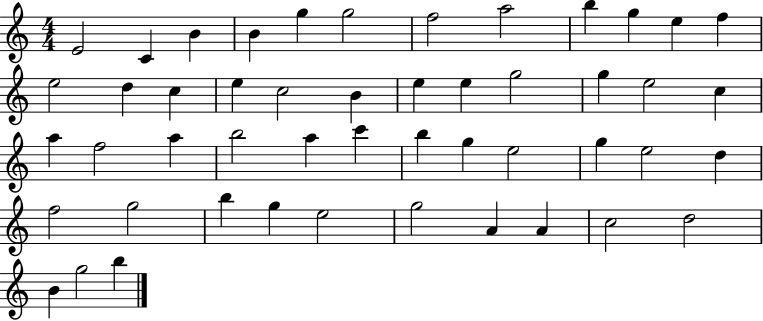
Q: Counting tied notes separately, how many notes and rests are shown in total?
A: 49